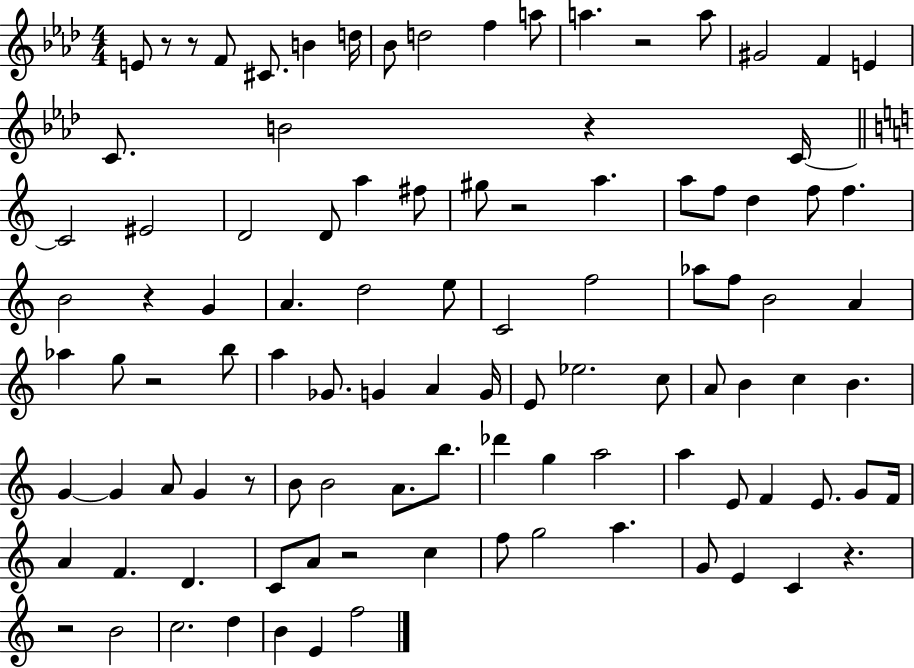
X:1
T:
M:4/4
L:1/8
K:Ab
=E z z F ^C3/2 =B2 =d/2 | B =d4 f2 =a | =a3 z4 =a | ^G4 F2 =E2 |
C3/2 =B4 z2 C/2- ||
K:C
C4 ^E4 | D4 D a2 ^f | ^g z4 a3 | a f d2 f f3 |
B4 z2 G2 | A3 d4 e | C4 f4 | _a f B4 =A2 |
_a2 g z4 b | a2 _G3/2 =G2 A2 =G/2 | E _e6 c | A B2 c2 B3 |
G2- G2 A G2 z | B B4 A3/2 b3/2 | _d'2 g2 a4 | a2 E F2 E3/2 G F/2 |
A2 F3 D3 | C A z4 c2 | f g4 a3 | G E2 C2 z3 |
z4 B4 | c6 d2 | B2 E2 f4 |]